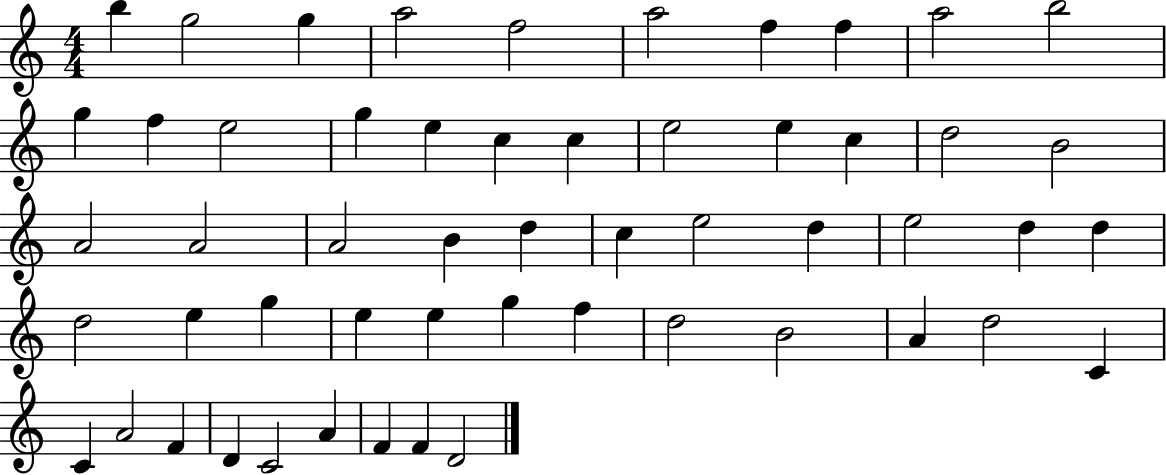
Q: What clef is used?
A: treble